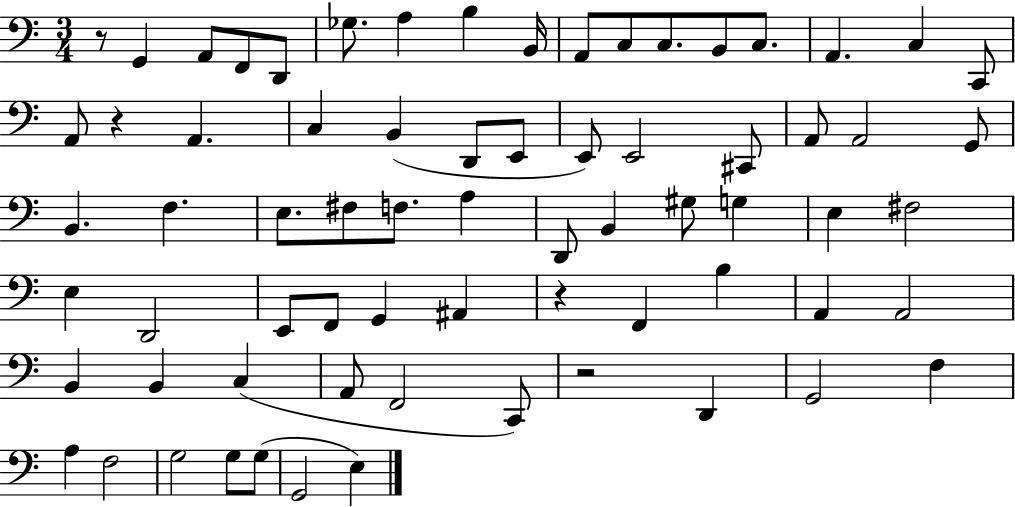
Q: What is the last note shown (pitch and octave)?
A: E3